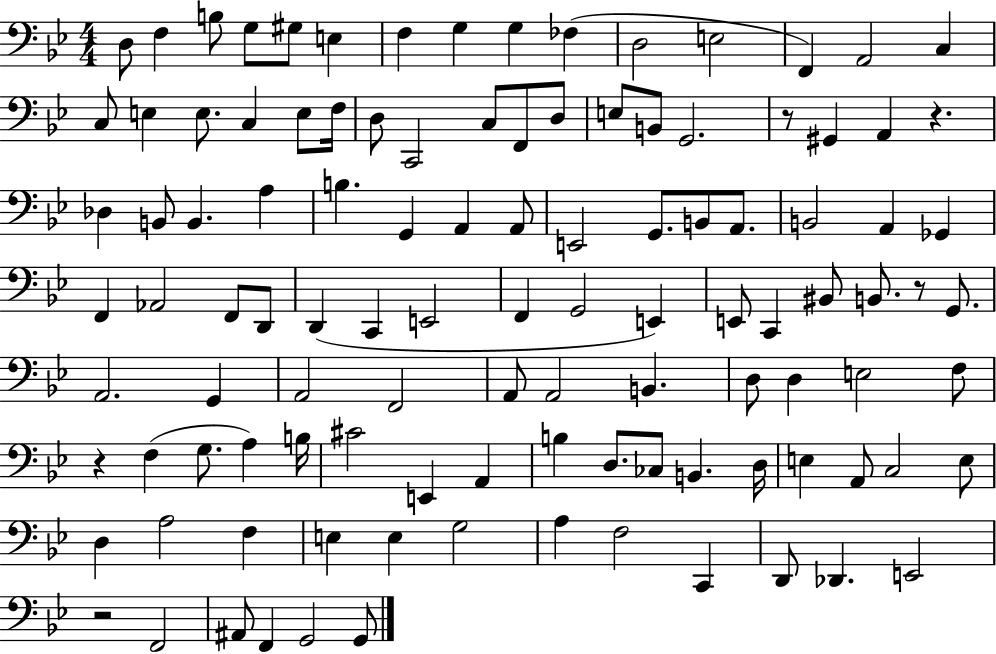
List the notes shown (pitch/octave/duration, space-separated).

D3/e F3/q B3/e G3/e G#3/e E3/q F3/q G3/q G3/q Fb3/q D3/h E3/h F2/q A2/h C3/q C3/e E3/q E3/e. C3/q E3/e F3/s D3/e C2/h C3/e F2/e D3/e E3/e B2/e G2/h. R/e G#2/q A2/q R/q. Db3/q B2/e B2/q. A3/q B3/q. G2/q A2/q A2/e E2/h G2/e. B2/e A2/e. B2/h A2/q Gb2/q F2/q Ab2/h F2/e D2/e D2/q C2/q E2/h F2/q G2/h E2/q E2/e C2/q B#2/e B2/e. R/e G2/e. A2/h. G2/q A2/h F2/h A2/e A2/h B2/q. D3/e D3/q E3/h F3/e R/q F3/q G3/e. A3/q B3/s C#4/h E2/q A2/q B3/q D3/e. Cb3/e B2/q. D3/s E3/q A2/e C3/h E3/e D3/q A3/h F3/q E3/q E3/q G3/h A3/q F3/h C2/q D2/e Db2/q. E2/h R/h F2/h A#2/e F2/q G2/h G2/e